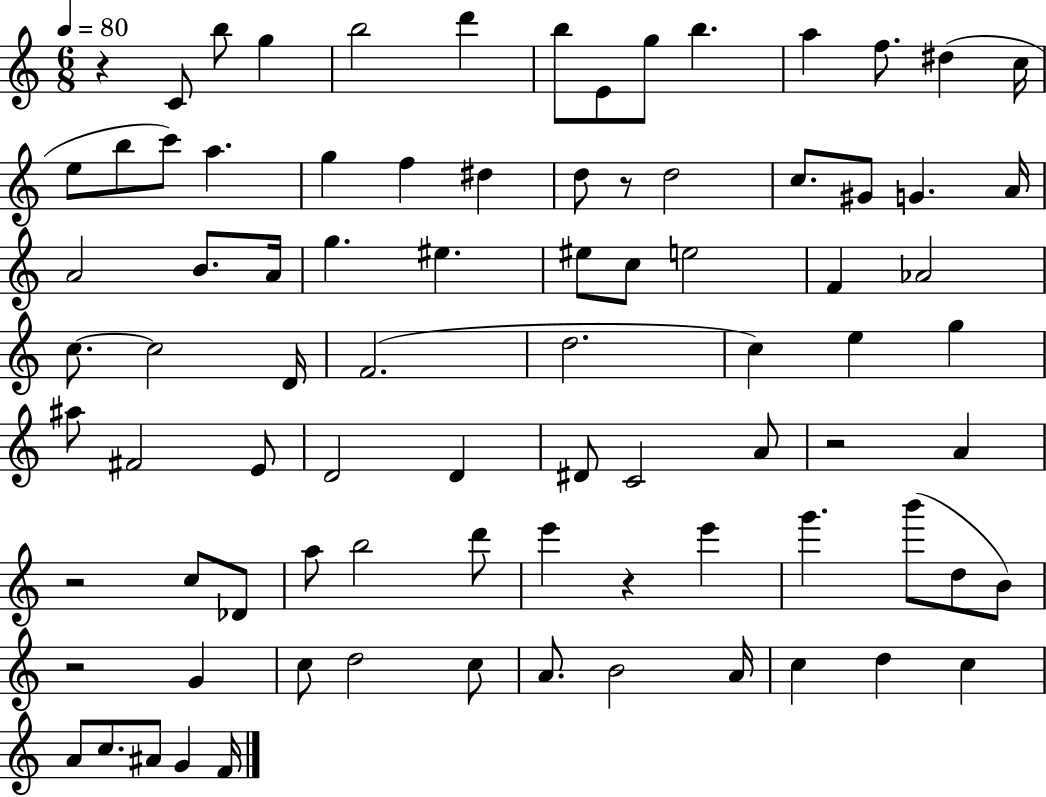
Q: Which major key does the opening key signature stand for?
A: C major